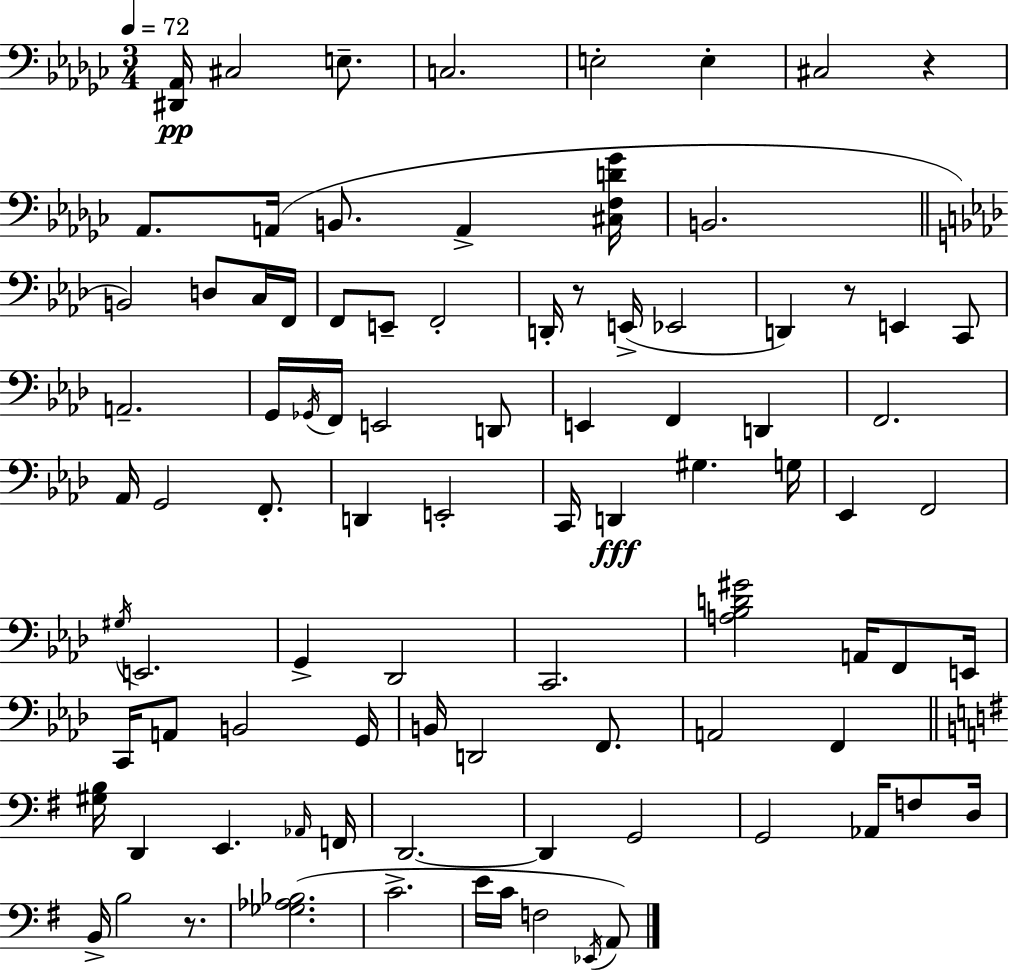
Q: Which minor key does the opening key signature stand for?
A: Eb minor